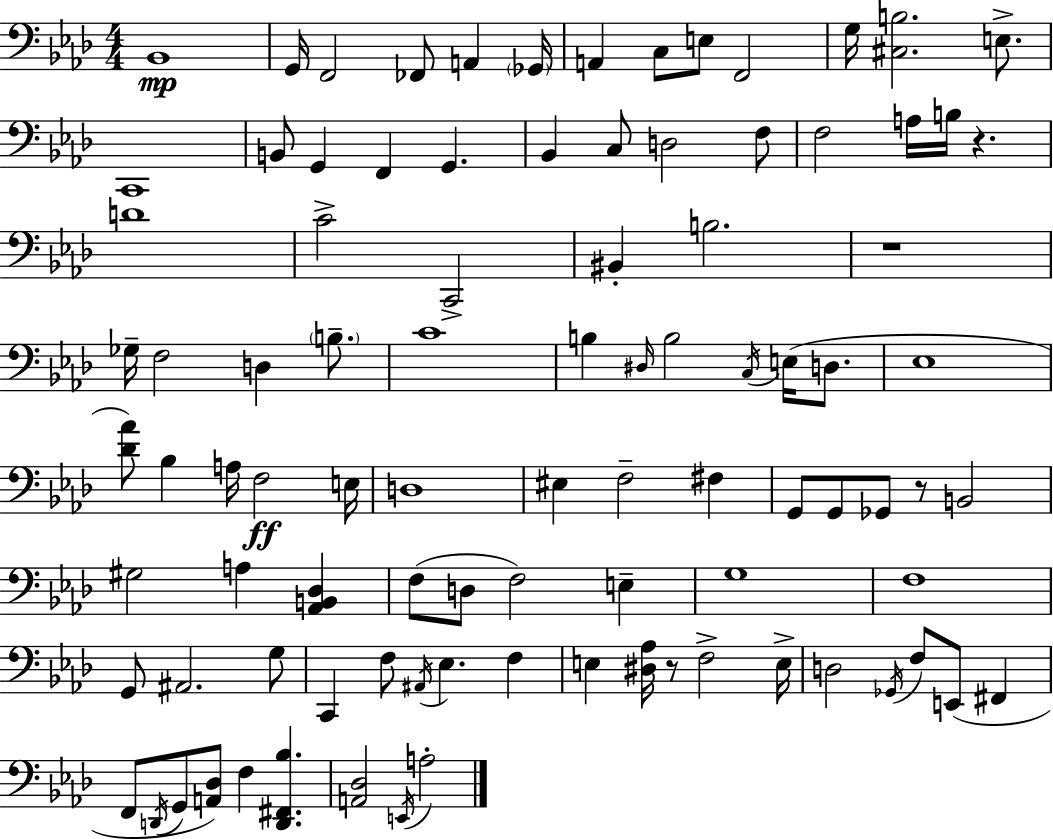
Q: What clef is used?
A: bass